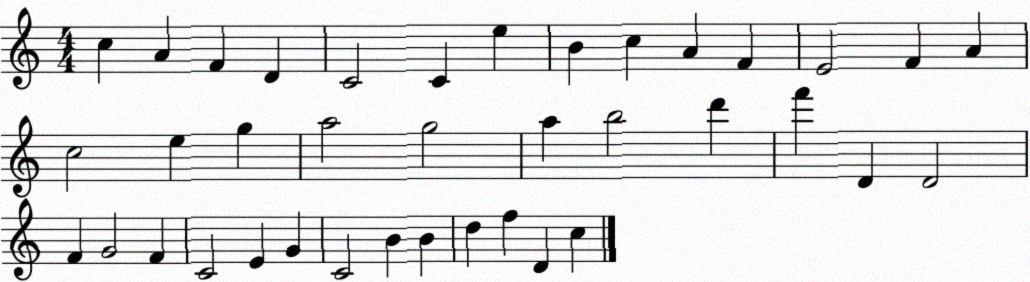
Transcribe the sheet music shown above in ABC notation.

X:1
T:
M:4/4
L:1/8
K:C
c2 A2 F2 D2 | C4 C2 e2 | B2 c2 A2 F2 | E4 F2 A2 |
c4 e2 g2 | a4 g4 | a2 b4 d'2 | f'2 D2 D4 |
F2 G4 F2 | C4 E2 G2 | C4 B2 B2 | d2 f2 D2 c2 |]